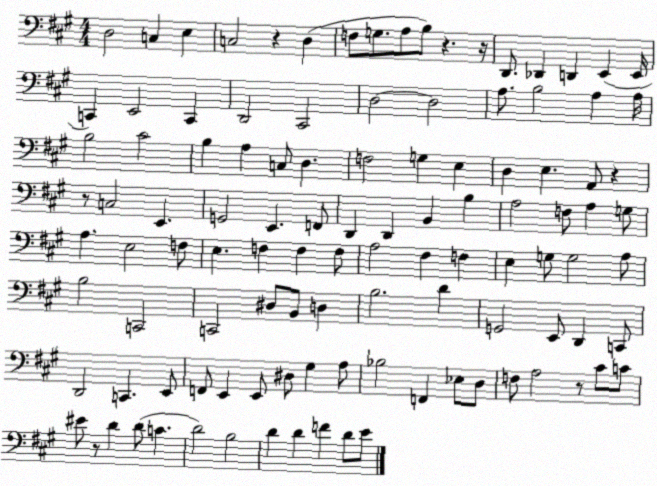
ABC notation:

X:1
T:
M:4/4
L:1/8
K:A clef=bass
D,4 =C,2 E,2 | =C,4 z2 (D,2 | =F, =G,3/2 A, B,) z3 z/2 | D,,3/2 _D,,2 =D,,2 (E,,2 E,,/2 |
=C,,2) E,,4 =C,,2 | D,,4 C,,4 | D,4- D,4 | A,3/2 B,4 A,2 A,/2 |
B,4 C4 | B,2 A,2 =C, D,3 | =F,4 =G,2 E,2 | D,2 E,3 A,, z2 |
z =C,4 E,,3 | =G,,4 E,,3 =F,, | D,,2 D,,2 B,,2 B,2 | A,4 =F, A,2 =G, |
A,3 E,4 =F, | E,3 =F,2 =F,2 =F, | A,4 F,2 =F,2 | E,2 =G, =G,4 A, |
B,4 =C,,4 | =C,,4 ^D, B,, =D,2 | B,6 D2 | =G,,4 E,, D,,2 =C,, |
D,,4 =C,,3 E,, | =F,, E,,2 E,, ^D, G,2 A, | _B,4 =F,,2 _E, D, | =F, A,4 z C =C |
^E z D2 (D =C3 | D4) B,4 | D2 D2 =F2 D E |]